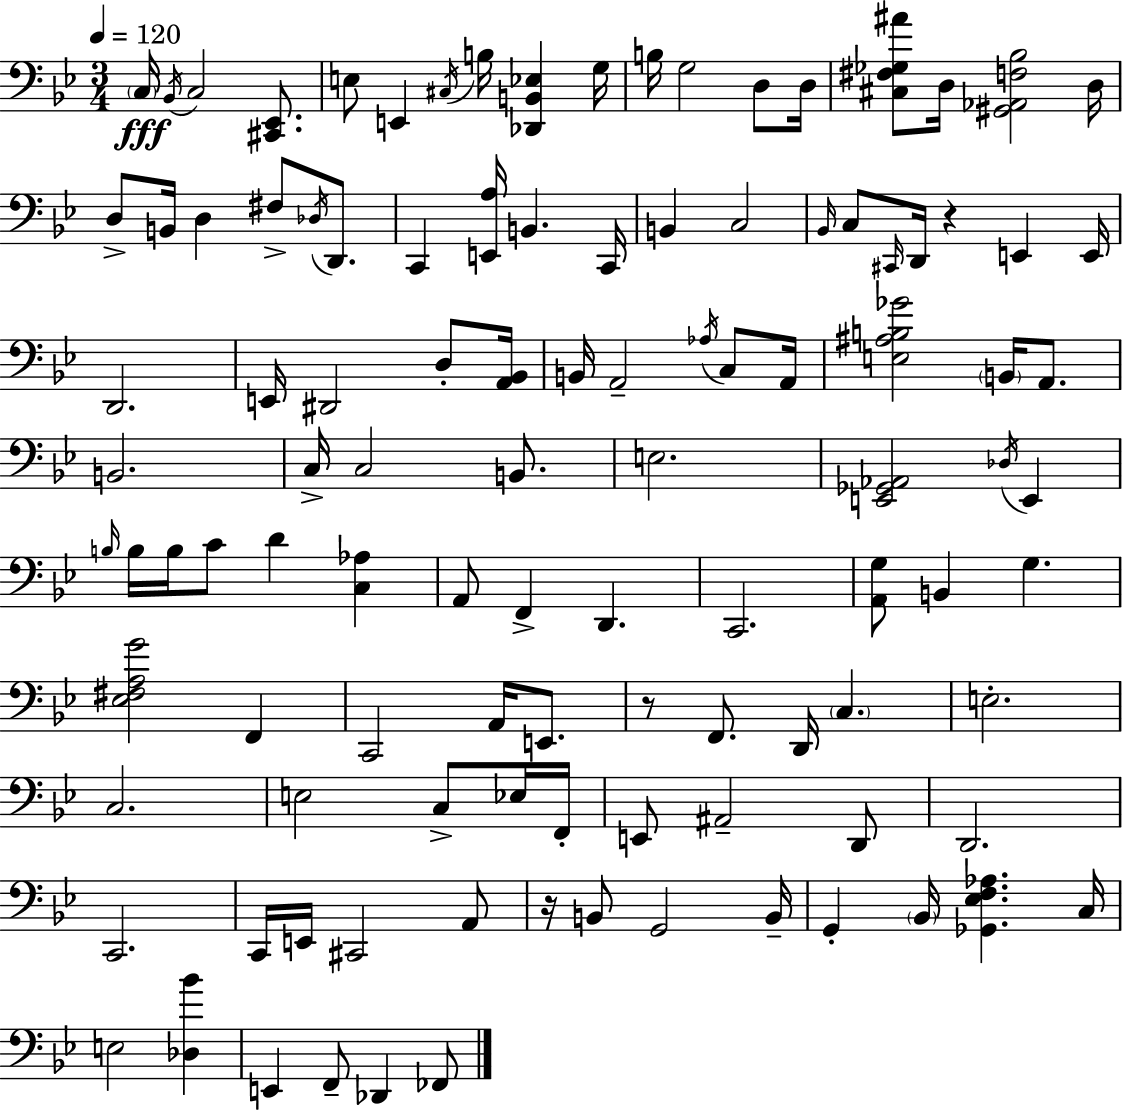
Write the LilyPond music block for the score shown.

{
  \clef bass
  \numericTimeSignature
  \time 3/4
  \key g \minor
  \tempo 4 = 120
  \parenthesize c16\fff \acciaccatura { bes,16 } c2 <cis, ees,>8. | e8 e,4 \acciaccatura { cis16 } b16 <des, b, ees>4 g16 | b16 g2 d8 d16 | <cis fis ges ais'>8 d16 <gis, aes, f bes>2 d16 | \break d8-> b,16 d4 fis8-> \acciaccatura { des16 } d,8. | c,4 <e, a>16 b,4. c,16 | b,4 c2 | \grace { bes,16 } c8 \grace { cis,16 } d,16 r4 e,4 e,16 | \break d,2. | e,16 dis,2 d8-. <a, bes,>16 | b,16 a,2-- \acciaccatura { aes16 } c8 a,16 | <e ais b ges'>2 \parenthesize b,16 a,8. | \break b,2. | c16-> c2 b,8. | e2. | <e, ges, aes,>2 \acciaccatura { des16 } e,4 | \break \grace { b16 } b16 b16 c'8 d'4 <c aes>4 | a,8 f,4-> d,4. | c,2. | <a, g>8 b,4 g4. | \break <ees fis a g'>2 f,4 | c,2 a,16 e,8. | r8 f,8. d,16 \parenthesize c4. | e2.-. | \break c2. | e2 c8-> ees16 f,16-. | e,8 ais,2-- d,8 | d,2. | \break c,2. | c,16 e,16 cis,2 a,8 | r16 b,8 g,2 b,16-- | g,4-. \parenthesize bes,16 <ges, ees f aes>4. c16 | \break e2 <des bes'>4 | e,4 f,8-- des,4 fes,8 | \bar "|."
}